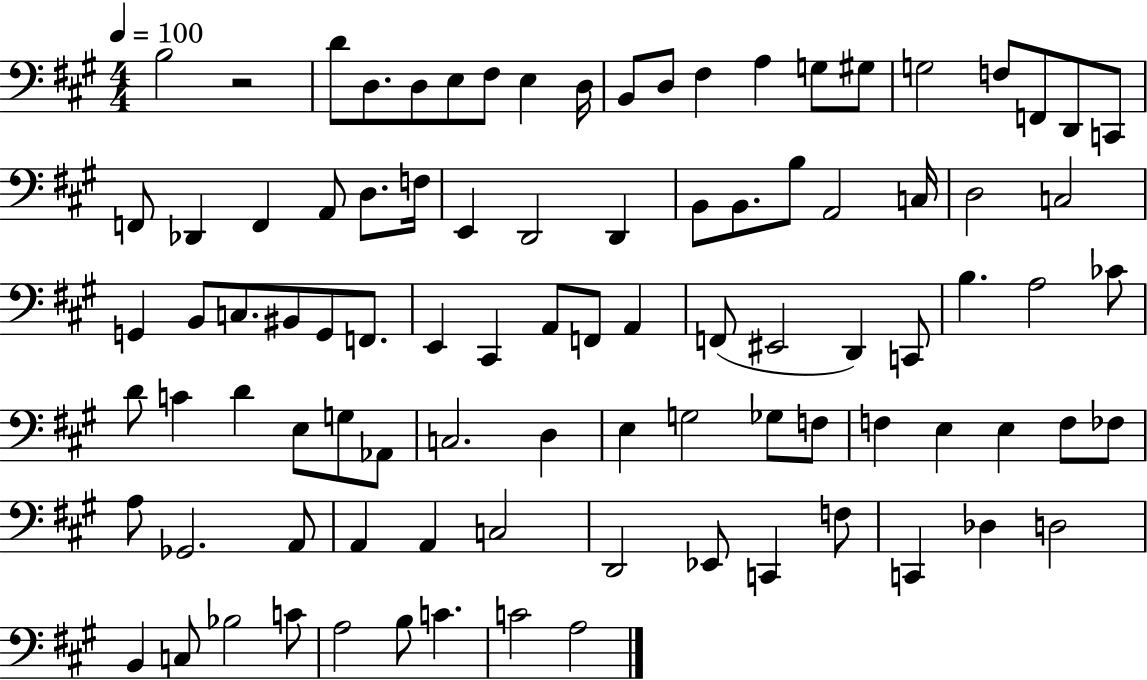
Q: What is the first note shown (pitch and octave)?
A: B3